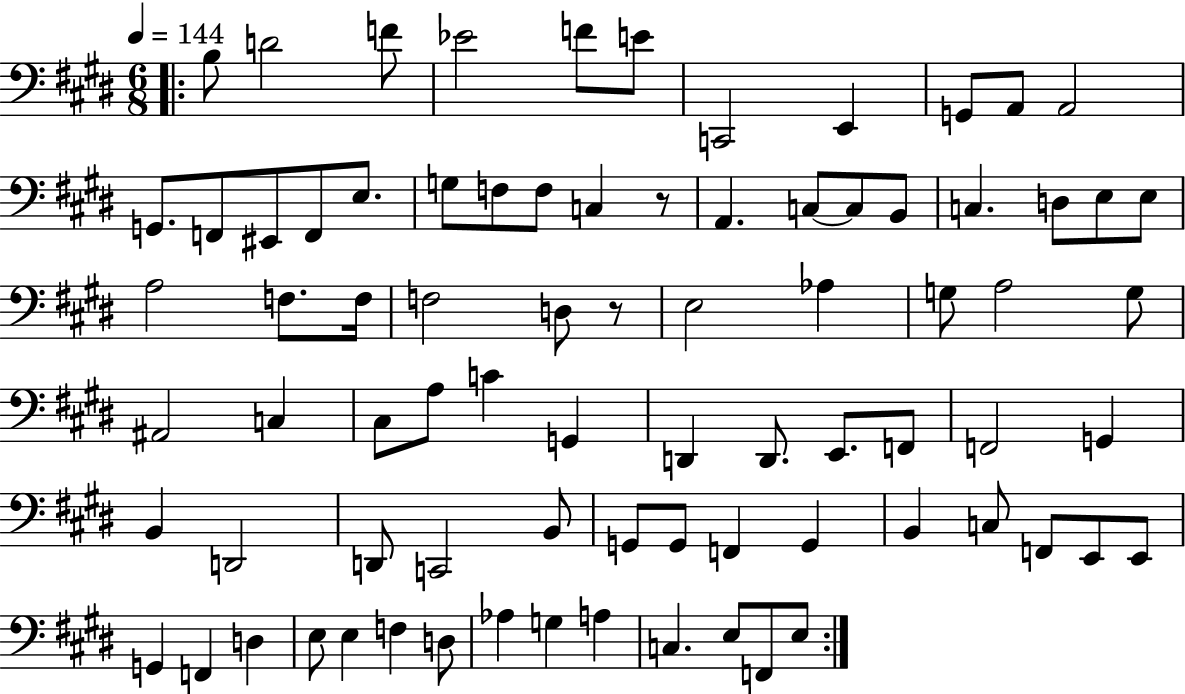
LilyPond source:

{
  \clef bass
  \numericTimeSignature
  \time 6/8
  \key e \major
  \tempo 4 = 144
  \repeat volta 2 { \bar ".|:" b8 d'2 f'8 | ees'2 f'8 e'8 | c,2 e,4 | g,8 a,8 a,2 | \break g,8. f,8 eis,8 f,8 e8. | g8 f8 f8 c4 r8 | a,4. c8~ c8 b,8 | c4. d8 e8 e8 | \break a2 f8. f16 | f2 d8 r8 | e2 aes4 | g8 a2 g8 | \break ais,2 c4 | cis8 a8 c'4 g,4 | d,4 d,8. e,8. f,8 | f,2 g,4 | \break b,4 d,2 | d,8 c,2 b,8 | g,8 g,8 f,4 g,4 | b,4 c8 f,8 e,8 e,8 | \break g,4 f,4 d4 | e8 e4 f4 d8 | aes4 g4 a4 | c4. e8 f,8 e8 | \break }
}